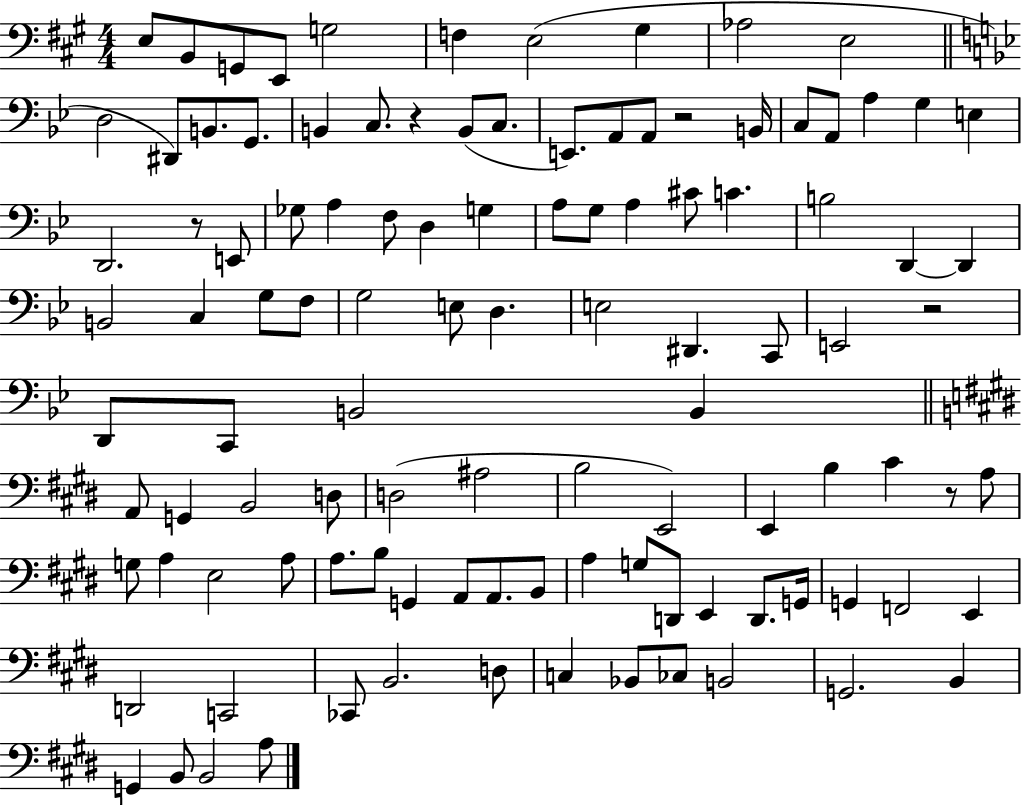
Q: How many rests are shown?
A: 5